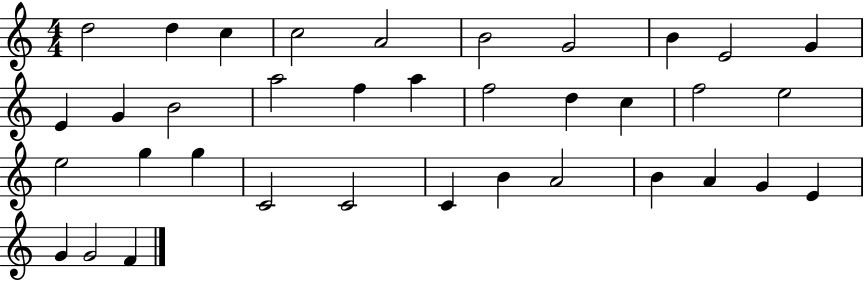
{
  \clef treble
  \numericTimeSignature
  \time 4/4
  \key c \major
  d''2 d''4 c''4 | c''2 a'2 | b'2 g'2 | b'4 e'2 g'4 | \break e'4 g'4 b'2 | a''2 f''4 a''4 | f''2 d''4 c''4 | f''2 e''2 | \break e''2 g''4 g''4 | c'2 c'2 | c'4 b'4 a'2 | b'4 a'4 g'4 e'4 | \break g'4 g'2 f'4 | \bar "|."
}